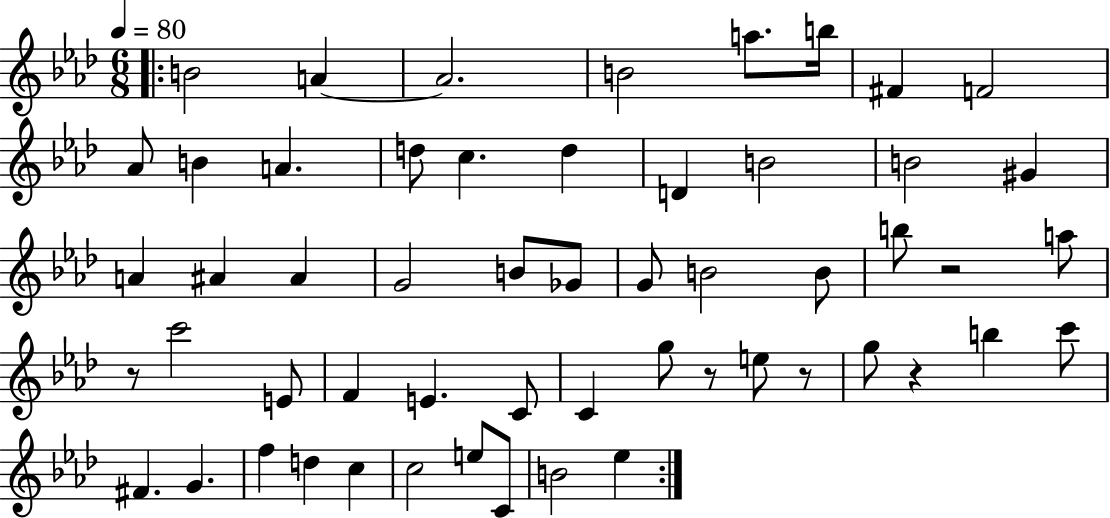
X:1
T:
M:6/8
L:1/8
Q:1/4=80
K:Ab
|: =B4 =A2- | =A6 | =B4 =a3/2 =b/2 | ^F2 =F4 |
A =B2 =A3 | =d c3 =d2 | =D2 =B4 | =B4 ^G2 |
=A2 ^A2 ^A2 | G4 =B _G | G =B4 =B | =b z4 =a |
z c'4 =E | F2 =E3 C | C2 g z =e z | g z2 =b2 c' |
^F3 G3 | f2 =d2 c2 | c4 =e C | =B4 e2 :|